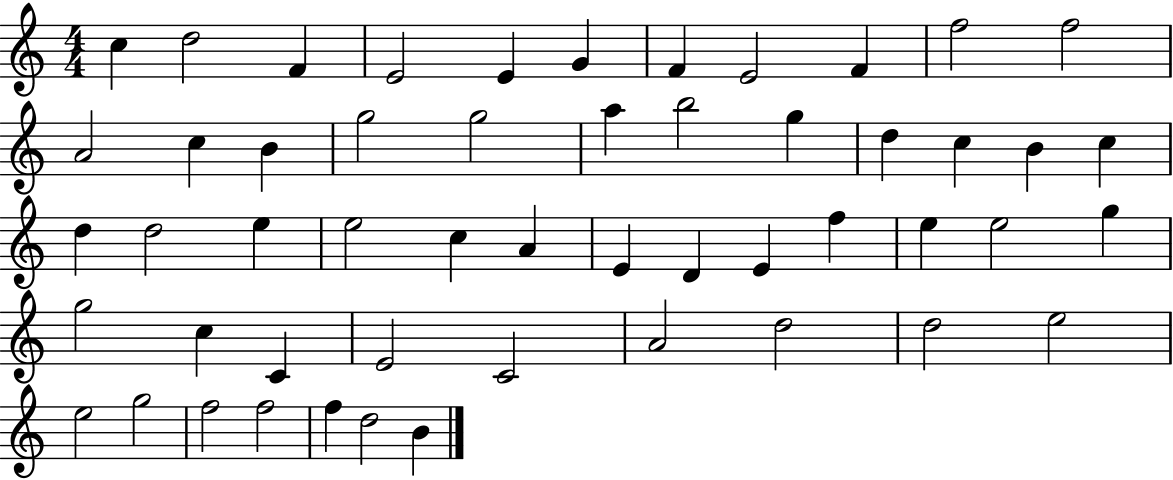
C5/q D5/h F4/q E4/h E4/q G4/q F4/q E4/h F4/q F5/h F5/h A4/h C5/q B4/q G5/h G5/h A5/q B5/h G5/q D5/q C5/q B4/q C5/q D5/q D5/h E5/q E5/h C5/q A4/q E4/q D4/q E4/q F5/q E5/q E5/h G5/q G5/h C5/q C4/q E4/h C4/h A4/h D5/h D5/h E5/h E5/h G5/h F5/h F5/h F5/q D5/h B4/q